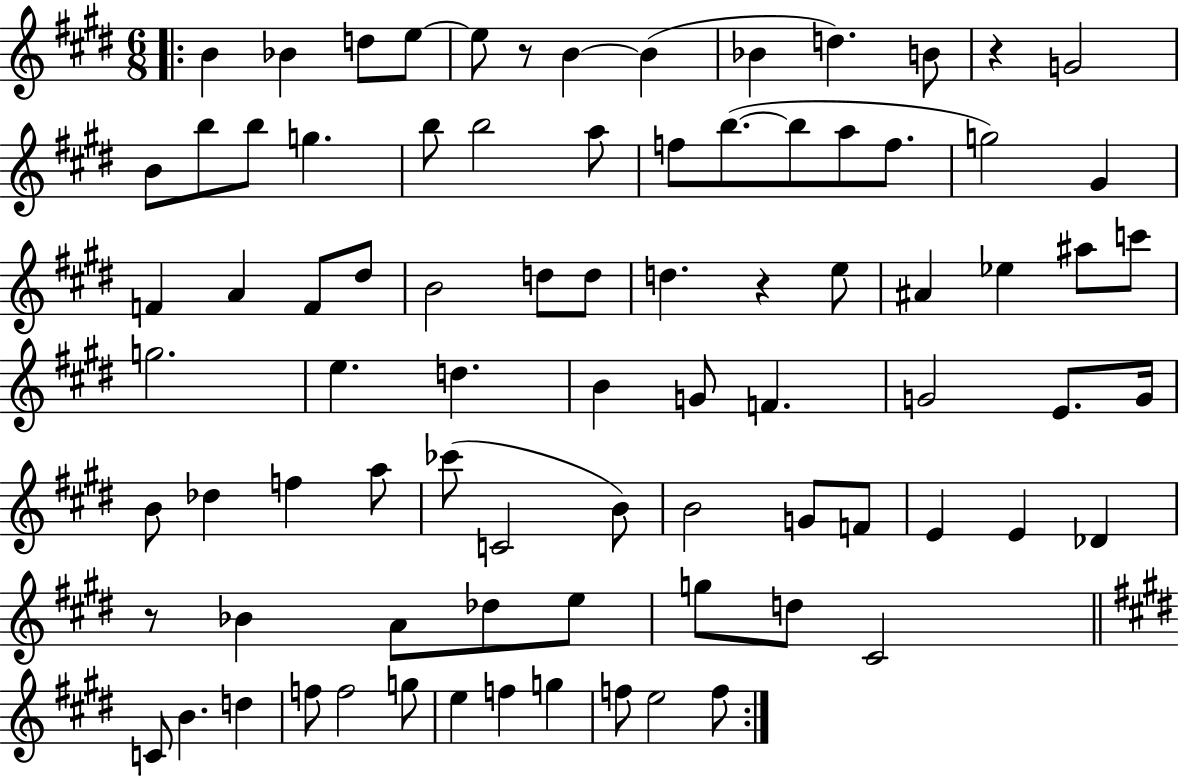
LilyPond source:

{
  \clef treble
  \numericTimeSignature
  \time 6/8
  \key e \major
  \repeat volta 2 { \bar ".|:" b'4 bes'4 d''8 e''8~ | e''8 r8 b'4~ b'4( | bes'4 d''4.) b'8 | r4 g'2 | \break b'8 b''8 b''8 g''4. | b''8 b''2 a''8 | f''8 b''8.~( b''8 a''8 f''8. | g''2) gis'4 | \break f'4 a'4 f'8 dis''8 | b'2 d''8 d''8 | d''4. r4 e''8 | ais'4 ees''4 ais''8 c'''8 | \break g''2. | e''4. d''4. | b'4 g'8 f'4. | g'2 e'8. g'16 | \break b'8 des''4 f''4 a''8 | ces'''8( c'2 b'8) | b'2 g'8 f'8 | e'4 e'4 des'4 | \break r8 bes'4 a'8 des''8 e''8 | g''8 d''8 cis'2 | \bar "||" \break \key e \major c'8 b'4. d''4 | f''8 f''2 g''8 | e''4 f''4 g''4 | f''8 e''2 f''8 | \break }
}